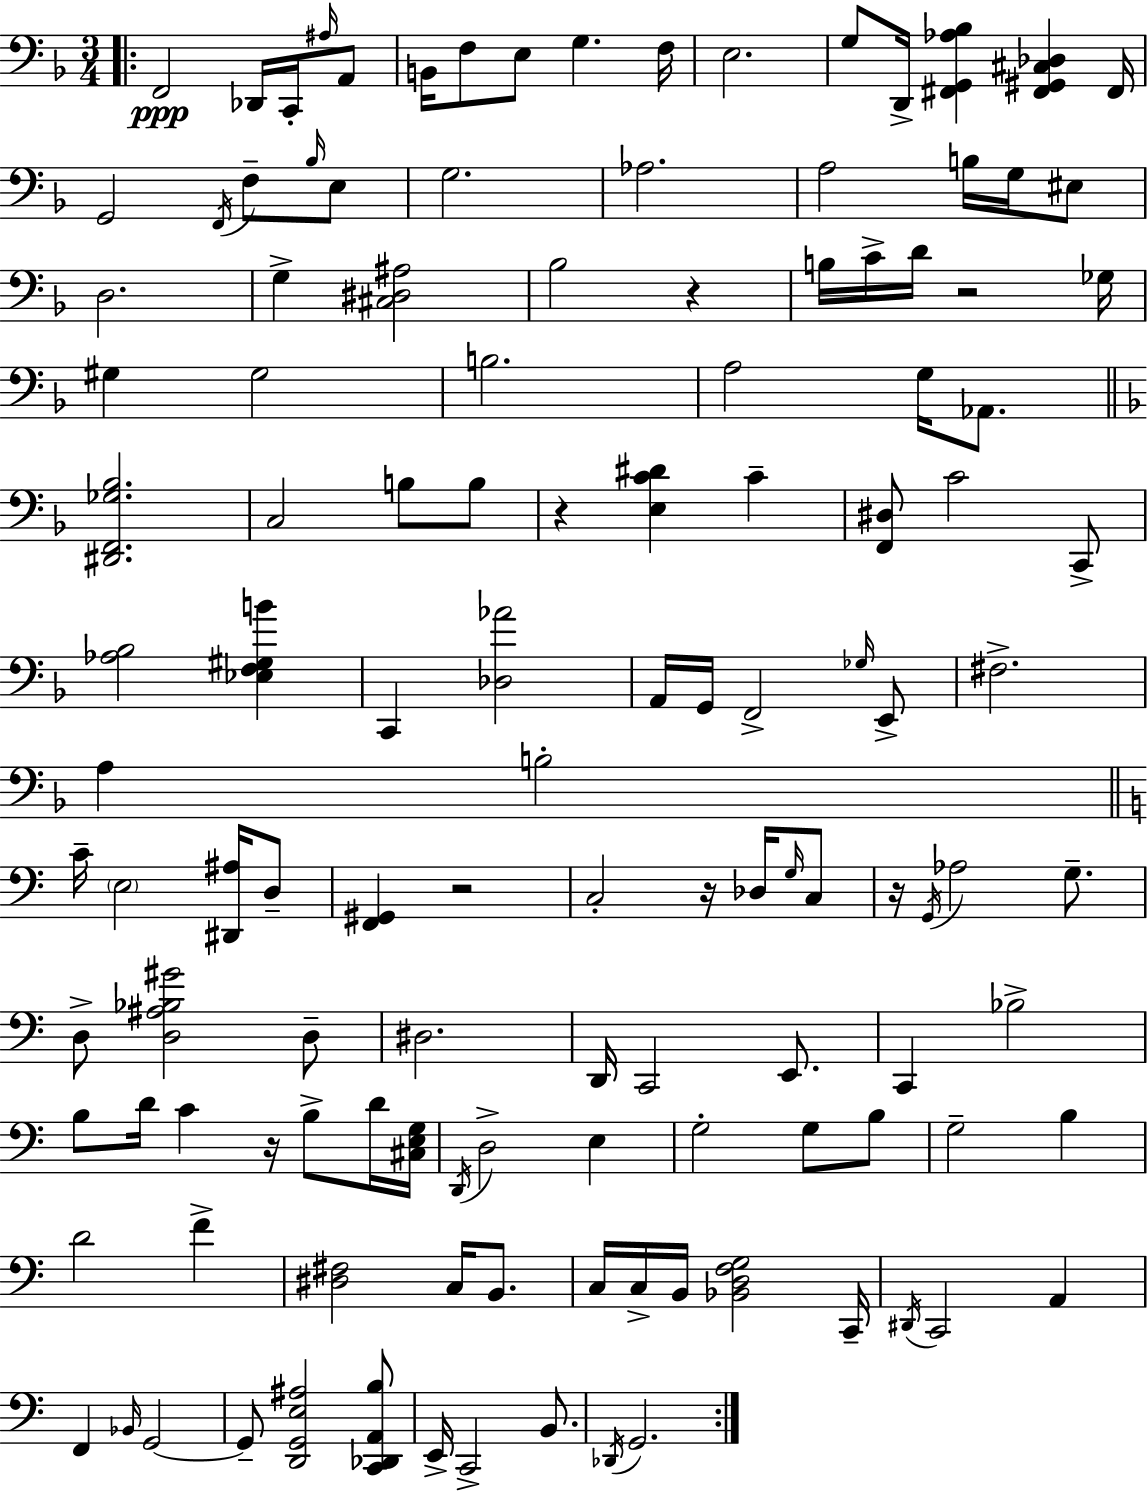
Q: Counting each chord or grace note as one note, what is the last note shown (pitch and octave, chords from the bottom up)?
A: G2